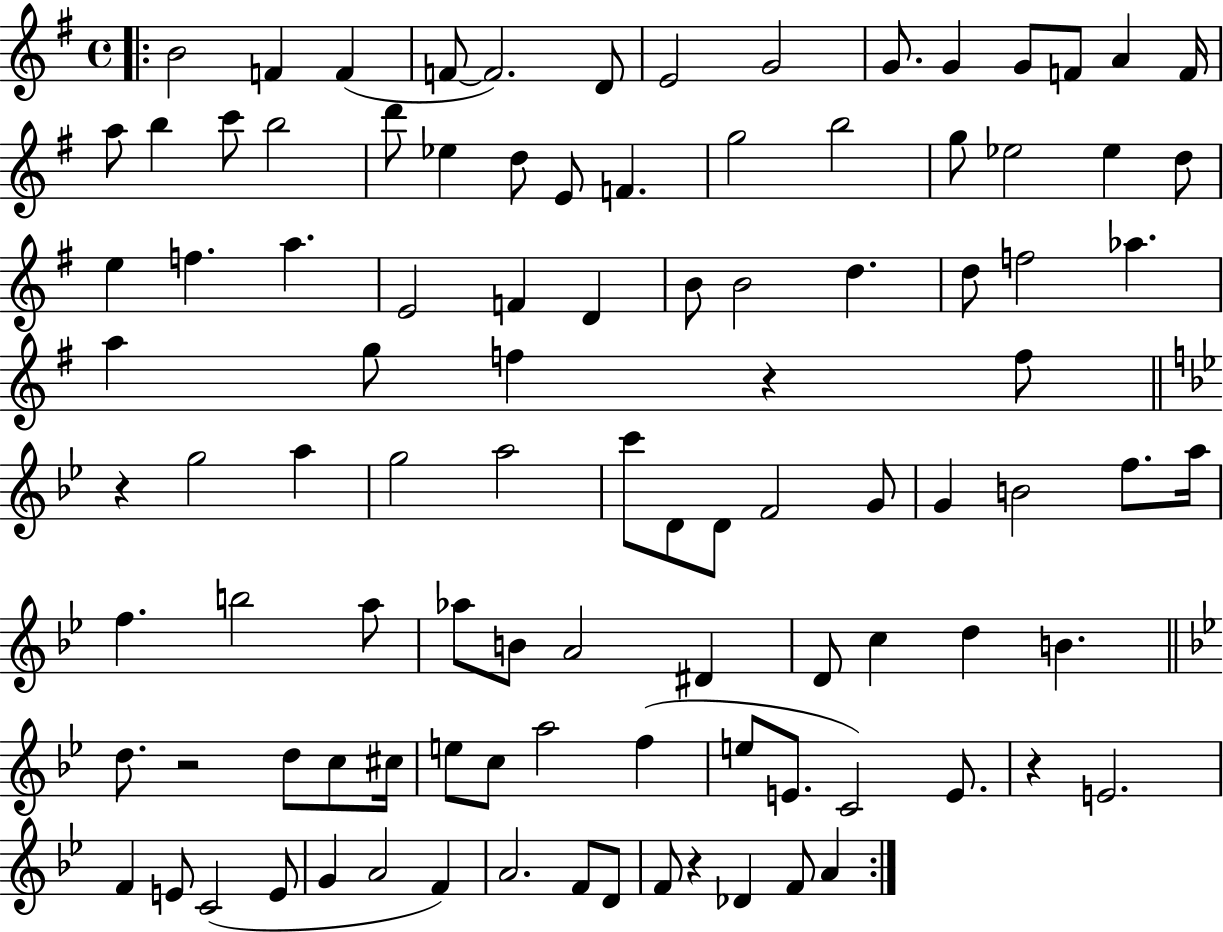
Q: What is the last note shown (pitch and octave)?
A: A4